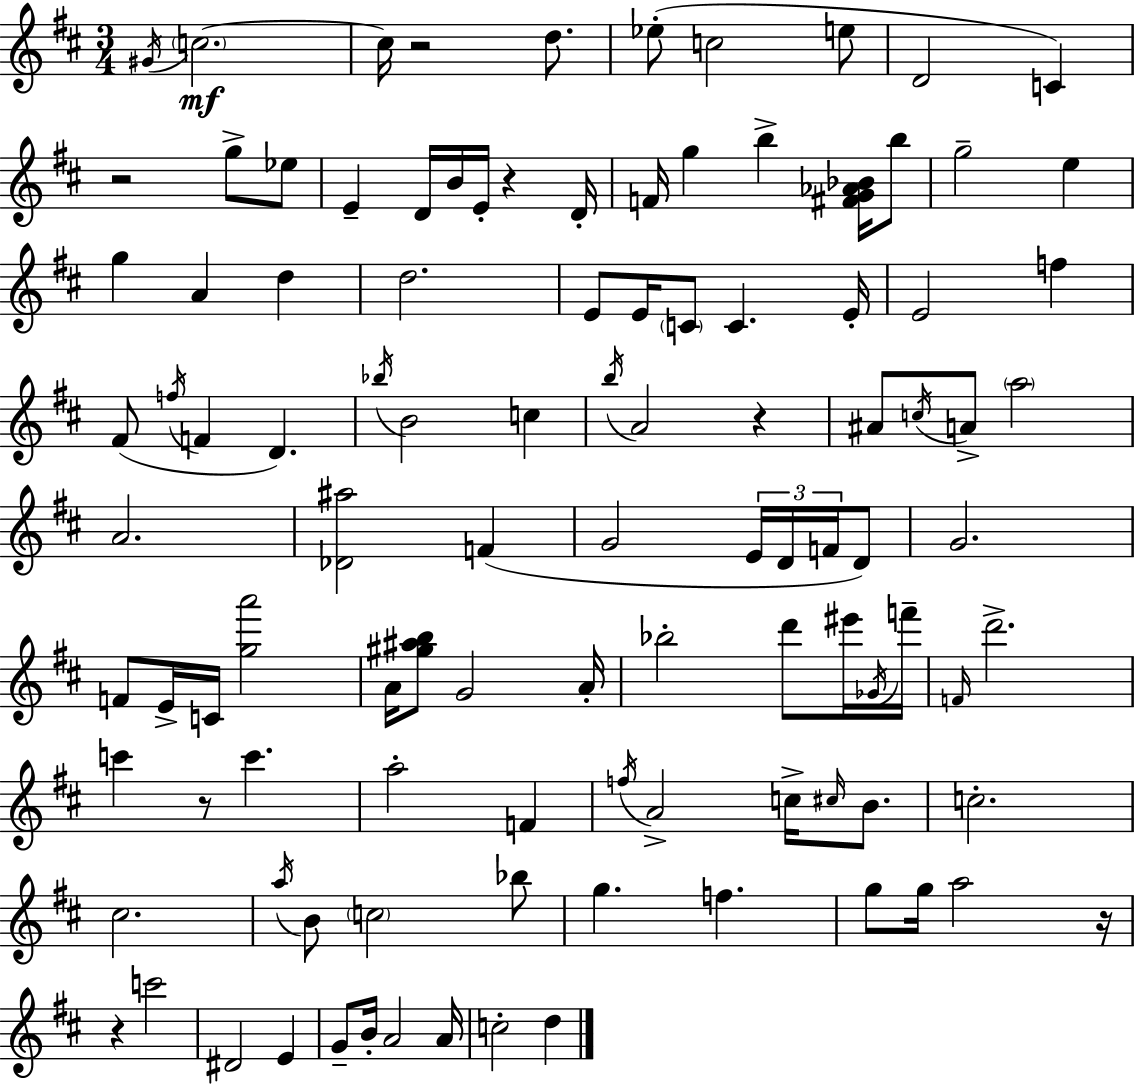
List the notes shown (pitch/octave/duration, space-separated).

{G#4/s} C5/h. C5/s R/h D5/e. Eb5/e C5/h E5/e D4/h C4/q R/h G5/e Eb5/e E4/q D4/s B4/s E4/s R/q D4/s F4/s G5/q B5/q [F#4,G4,Ab4,Bb4]/s B5/e G5/h E5/q G5/q A4/q D5/q D5/h. E4/e E4/s C4/e C4/q. E4/s E4/h F5/q F#4/e {F5/s} F4/q D4/q. {Bb5/s} B4/h C5/q {B5/s} A4/h R/q A#4/e {C5/s} A4/e A5/h A4/h. [Db4,A#5]/h F4/q G4/h 3(E4/s D4/s F4/s) D4/e G4/h. F4/e E4/s C4/s [G5,A6]/h A4/s [G#5,A#5,B5]/e G4/h A4/s Bb5/h D6/e E#6/s {Gb4/s} F6/s {F4/s} D6/h. C6/q R/e C6/q. A5/h F4/q {F5/s} A4/h C5/s {C#5/s} B4/e. C5/h. C#5/h. {A5/s} B4/e C5/h Bb5/e G5/q. F5/q. G5/e G5/s A5/h R/s R/q C6/h D#4/h E4/q G4/e B4/s A4/h A4/s C5/h D5/q